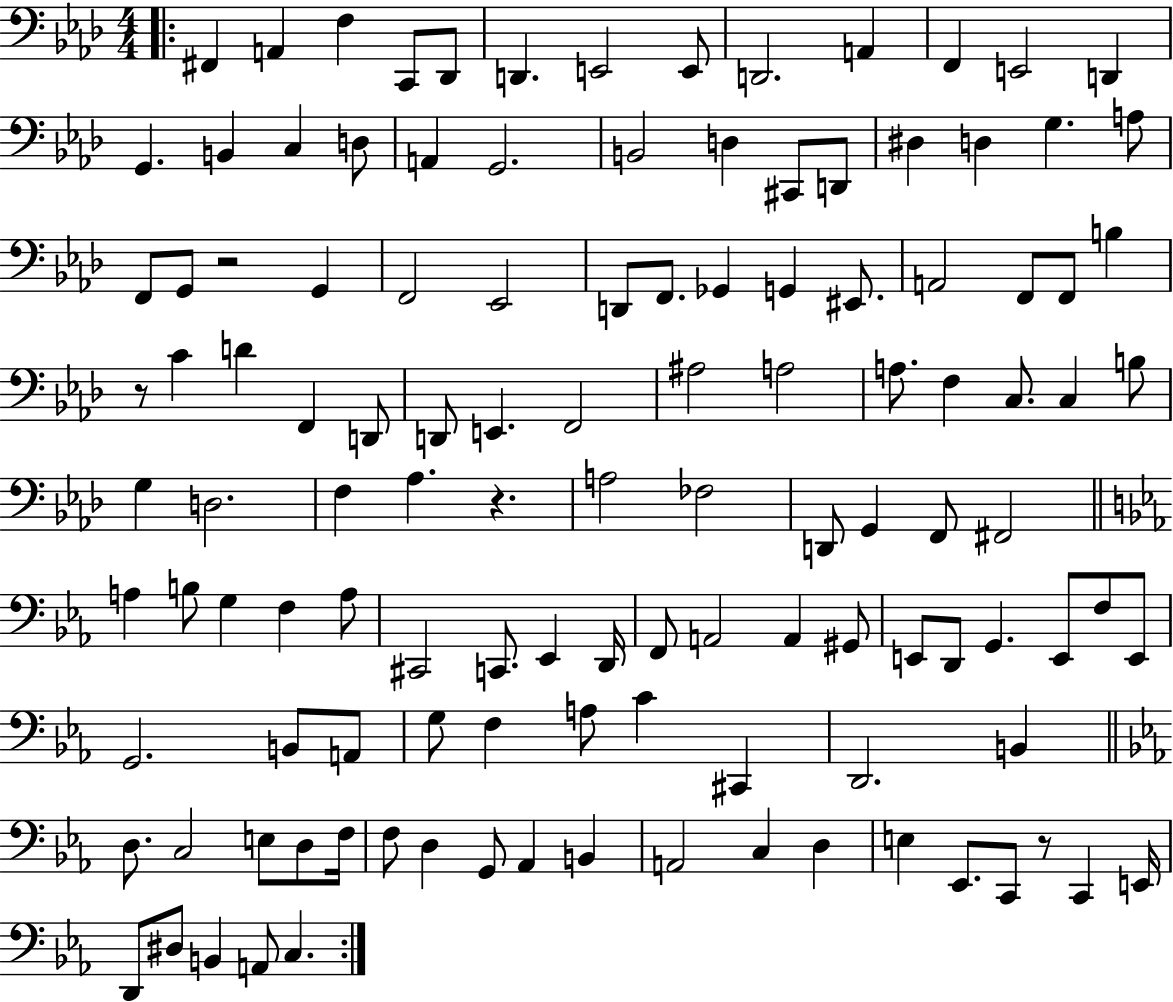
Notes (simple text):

F#2/q A2/q F3/q C2/e Db2/e D2/q. E2/h E2/e D2/h. A2/q F2/q E2/h D2/q G2/q. B2/q C3/q D3/e A2/q G2/h. B2/h D3/q C#2/e D2/e D#3/q D3/q G3/q. A3/e F2/e G2/e R/h G2/q F2/h Eb2/h D2/e F2/e. Gb2/q G2/q E#2/e. A2/h F2/e F2/e B3/q R/e C4/q D4/q F2/q D2/e D2/e E2/q. F2/h A#3/h A3/h A3/e. F3/q C3/e. C3/q B3/e G3/q D3/h. F3/q Ab3/q. R/q. A3/h Fb3/h D2/e G2/q F2/e F#2/h A3/q B3/e G3/q F3/q A3/e C#2/h C2/e. Eb2/q D2/s F2/e A2/h A2/q G#2/e E2/e D2/e G2/q. E2/e F3/e E2/e G2/h. B2/e A2/e G3/e F3/q A3/e C4/q C#2/q D2/h. B2/q D3/e. C3/h E3/e D3/e F3/s F3/e D3/q G2/e Ab2/q B2/q A2/h C3/q D3/q E3/q Eb2/e. C2/e R/e C2/q E2/s D2/e D#3/e B2/q A2/e C3/q.